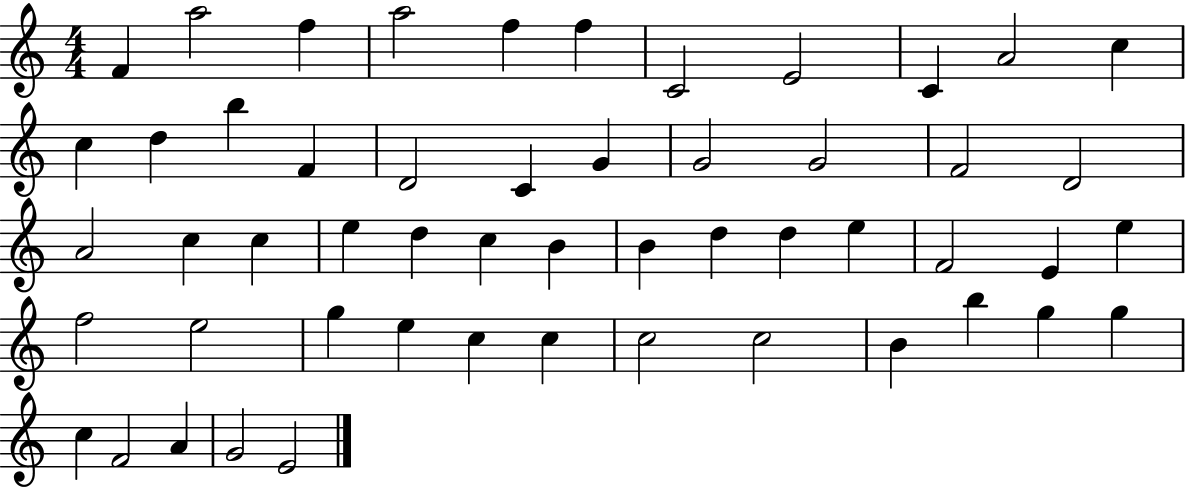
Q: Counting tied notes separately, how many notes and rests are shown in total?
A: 53